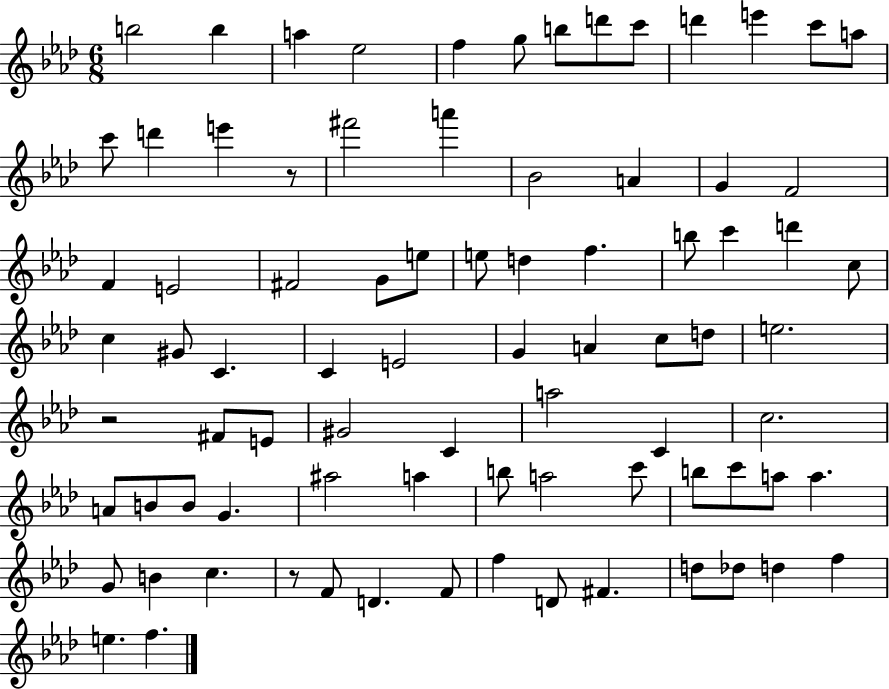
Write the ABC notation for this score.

X:1
T:
M:6/8
L:1/8
K:Ab
=b4 =b2 | =a2 e4 | f2 g =b =d' c' | =d'2 =e'2 c' =a |
c' =d'2 =e'2 z | ^f'4 =a'2 | B4 =A2 | G2 F4 |
F2 =E4 | ^F4 G =e | =e =d2 f3 | =b c'2 =d'2 c |
c2 ^G C3 | C2 =E4 | G2 =A2 c =d | =e6 |
z4 ^F =E | ^G4 C2 | =a4 C2 | c6 |
=A =B =B G3 | ^a4 =a2 | =b =a4 c' | =b c' =a =a3 |
G =B2 c3 | z F =D3 F | f2 =D ^F3 | =d _d =d2 f2 |
=e3 f3 |]